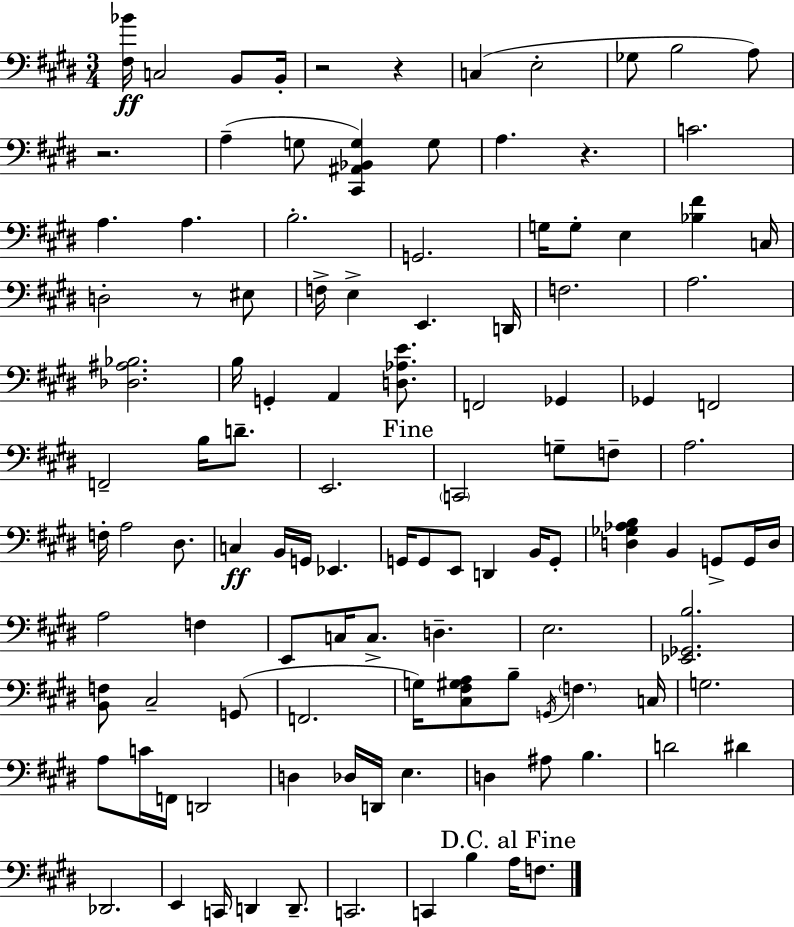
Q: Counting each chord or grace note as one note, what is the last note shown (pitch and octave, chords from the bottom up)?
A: F3